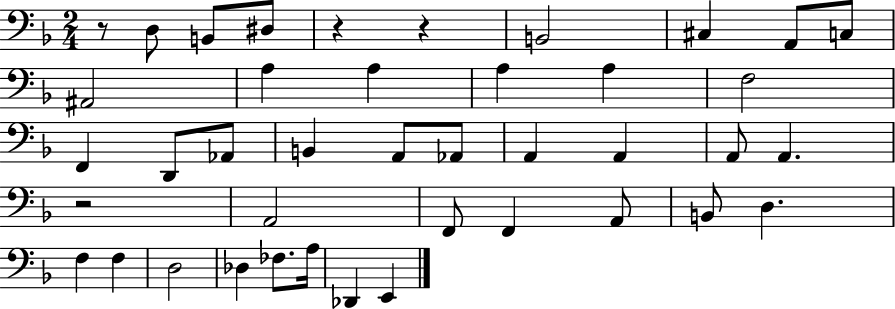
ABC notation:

X:1
T:
M:2/4
L:1/8
K:F clef=bass
z D, =B,, ^D, | z2 z2 | =B,,4 | ^C,2 A,, =C, |
^A,,4 | A,2 A,2 | A,2 A,2 | F,4 |
F,,2 D,, _A,, | =B,,2 A,, _A,, | A,,2 A,,2 | A,, A,,3 |
z4 | A,,4 | F,, F,,2 A,, | =B,, D,3 |
F,2 F,2 | D,4 | _D,2 _F,3/2 A,/2 | _D,,2 E,,2 |]